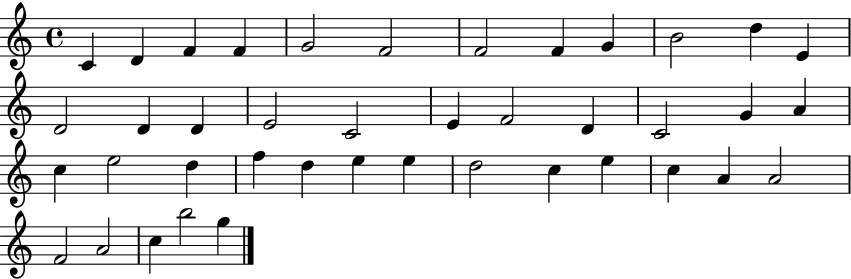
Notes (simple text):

C4/q D4/q F4/q F4/q G4/h F4/h F4/h F4/q G4/q B4/h D5/q E4/q D4/h D4/q D4/q E4/h C4/h E4/q F4/h D4/q C4/h G4/q A4/q C5/q E5/h D5/q F5/q D5/q E5/q E5/q D5/h C5/q E5/q C5/q A4/q A4/h F4/h A4/h C5/q B5/h G5/q